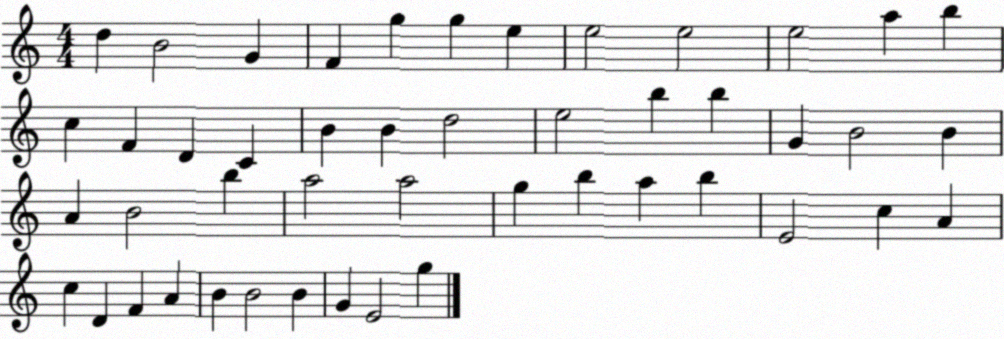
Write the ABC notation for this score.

X:1
T:
M:4/4
L:1/8
K:C
d2 B4 G2 | F2 g2 g2 e2 | e4 e4 | e4 a2 b2 |
c2 F2 D2 C2 | B2 B2 d4 | e4 b2 b2 | G2 B4 B2 |
A2 B4 b2 | a4 a4 | g2 b2 a2 b2 | E4 c2 A2 |
c2 D2 F2 A2 | B2 B4 B2 | G2 E4 g2 |]